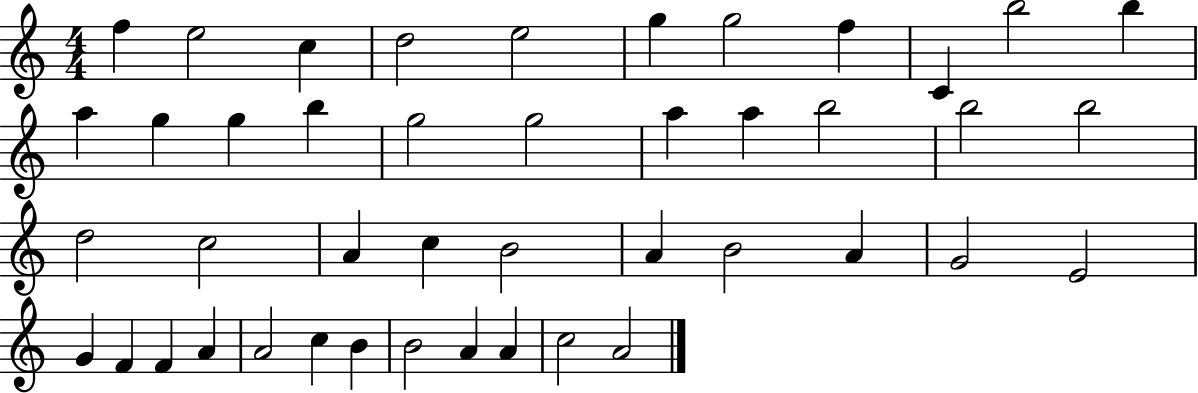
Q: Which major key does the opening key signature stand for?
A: C major